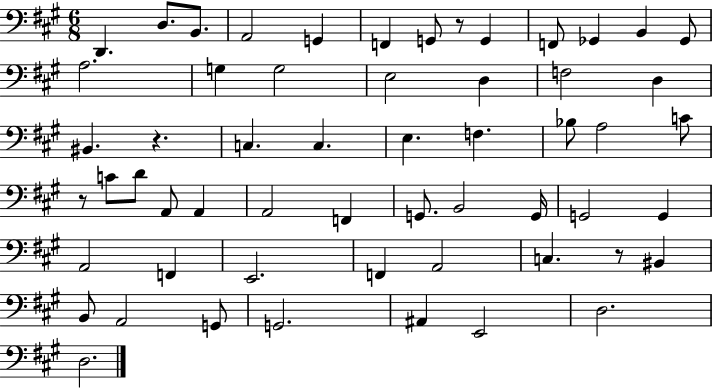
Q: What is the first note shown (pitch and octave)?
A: D2